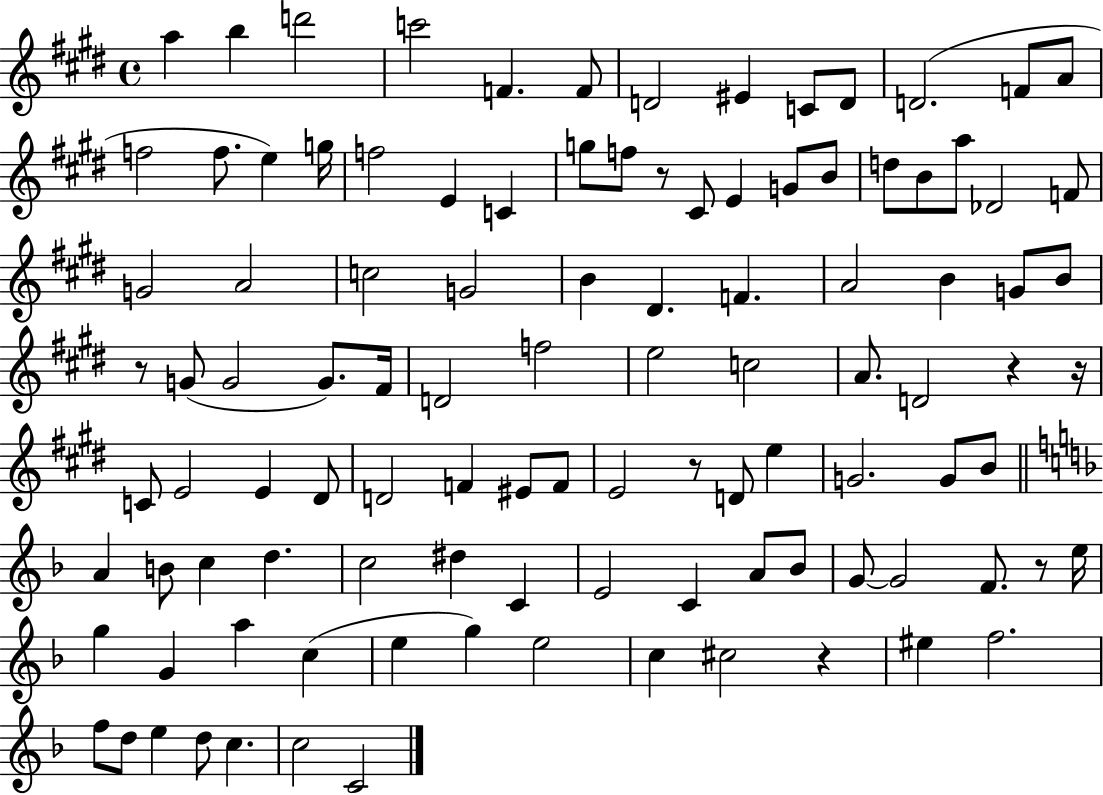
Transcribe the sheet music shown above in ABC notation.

X:1
T:
M:C
L:1/8
K:E
a2 b2 =d'4 | =c'4 =F3 =F | =D4 ^E2 =C =D | (=D6 =F A |
=f4 =f3/2 e2) =g/2 | =f4 E2 =C2 | =g =f z C E2 =G B | =d B a _D4 =F |
=G4 A4 | =c4 =G4 | B2 D3 =F3 | A4 B2 =G B |
z (=G =G4 =G3/2) F/2 | =D4 =f4 | e4 =c4 | A3/2 =D4 z2 z/2 |
=C E4 E2 D | =D4 =F2 ^E =F | E4 z =D e2 | =G6 =G B ||
K:Dm
A2 =B c2 d3 | c4 ^d2 C2 | E4 C2 A B | G- G4 F3/2 z e/2 |
g2 G2 a2 (c2 | e2 g2) e4 | c2 ^c4 z2 | ^e2 f6 |
f d e2 d c3 | c4 C4 |]